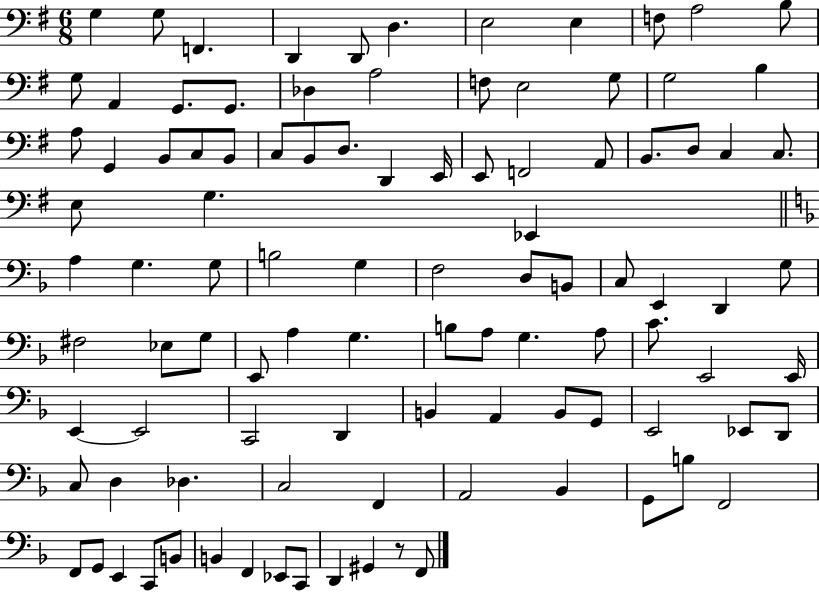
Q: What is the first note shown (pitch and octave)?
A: G3